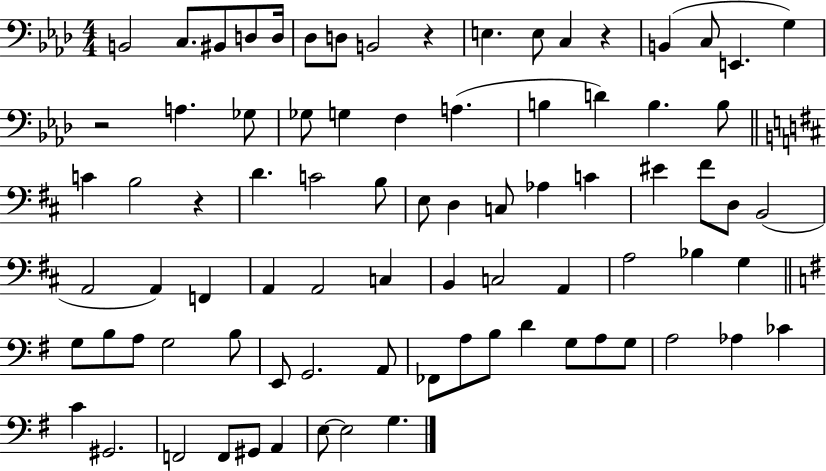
{
  \clef bass
  \numericTimeSignature
  \time 4/4
  \key aes \major
  b,2 c8. bis,8 d8 d16 | des8 d8 b,2 r4 | e4. e8 c4 r4 | b,4( c8 e,4. g4) | \break r2 a4. ges8 | ges8 g4 f4 a4.( | b4 d'4) b4. b8 | \bar "||" \break \key d \major c'4 b2 r4 | d'4. c'2 b8 | e8 d4 c8 aes4 c'4 | eis'4 fis'8 d8 b,2( | \break a,2 a,4) f,4 | a,4 a,2 c4 | b,4 c2 a,4 | a2 bes4 g4 | \break \bar "||" \break \key g \major g8 b8 a8 g2 b8 | e,8 g,2. a,8 | fes,8 a8 b8 d'4 g8 a8 g8 | a2 aes4 ces'4 | \break c'4 gis,2. | f,2 f,8 gis,8 a,4 | e8~ e2 g4. | \bar "|."
}